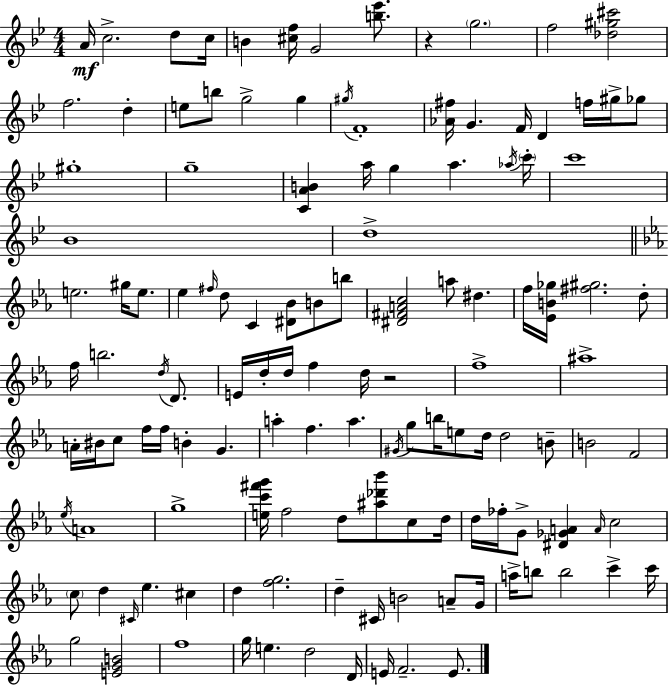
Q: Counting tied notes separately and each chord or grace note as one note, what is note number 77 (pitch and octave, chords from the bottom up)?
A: G5